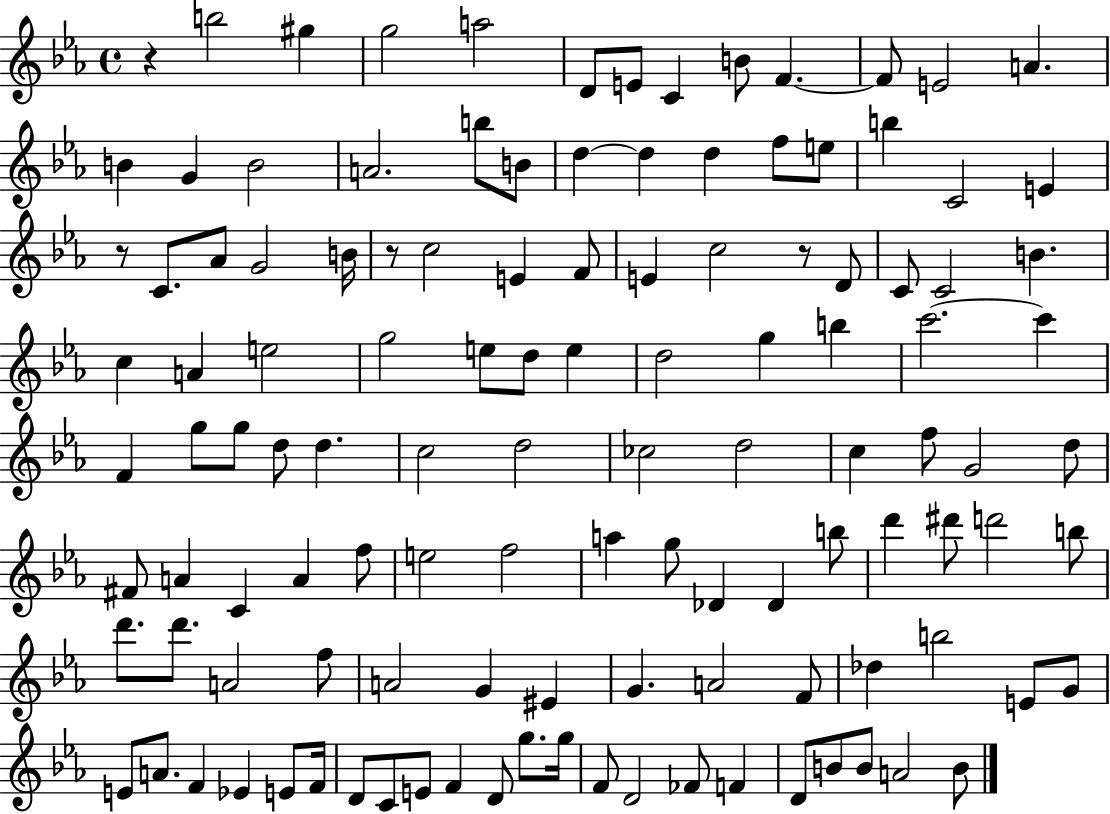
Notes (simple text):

R/q B5/h G#5/q G5/h A5/h D4/e E4/e C4/q B4/e F4/q. F4/e E4/h A4/q. B4/q G4/q B4/h A4/h. B5/e B4/e D5/q D5/q D5/q F5/e E5/e B5/q C4/h E4/q R/e C4/e. Ab4/e G4/h B4/s R/e C5/h E4/q F4/e E4/q C5/h R/e D4/e C4/e C4/h B4/q. C5/q A4/q E5/h G5/h E5/e D5/e E5/q D5/h G5/q B5/q C6/h. C6/q F4/q G5/e G5/e D5/e D5/q. C5/h D5/h Cb5/h D5/h C5/q F5/e G4/h D5/e F#4/e A4/q C4/q A4/q F5/e E5/h F5/h A5/q G5/e Db4/q Db4/q B5/e D6/q D#6/e D6/h B5/e D6/e. D6/e. A4/h F5/e A4/h G4/q E#4/q G4/q. A4/h F4/e Db5/q B5/h E4/e G4/e E4/e A4/e. F4/q Eb4/q E4/e F4/s D4/e C4/e E4/e F4/q D4/e G5/e. G5/s F4/e D4/h Fb4/e F4/q D4/e B4/e B4/e A4/h B4/e